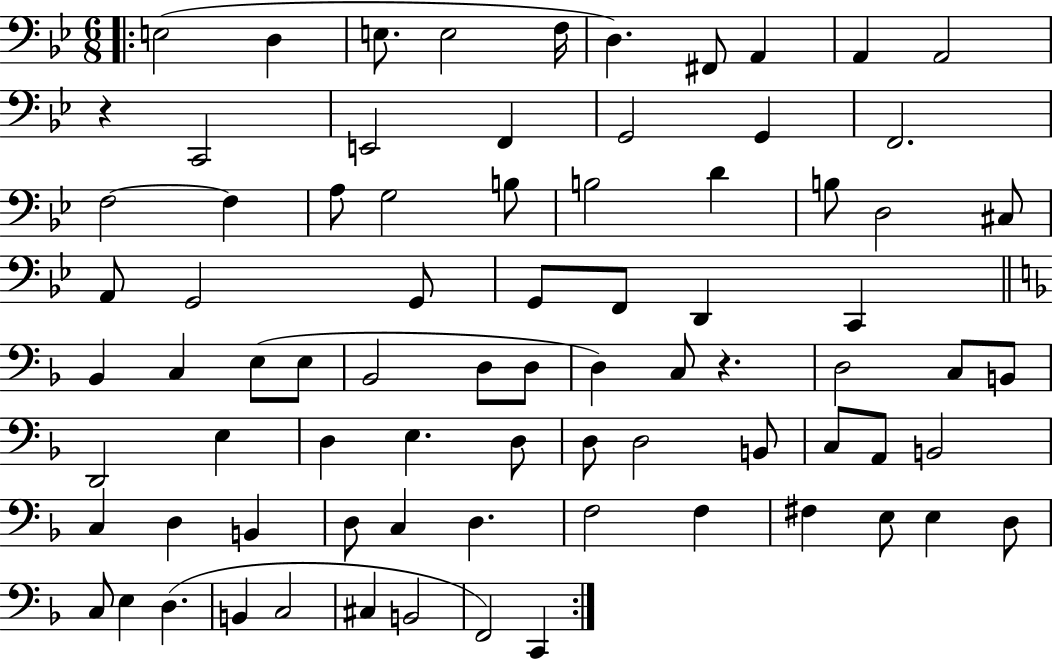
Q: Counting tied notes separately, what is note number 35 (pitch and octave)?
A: C3